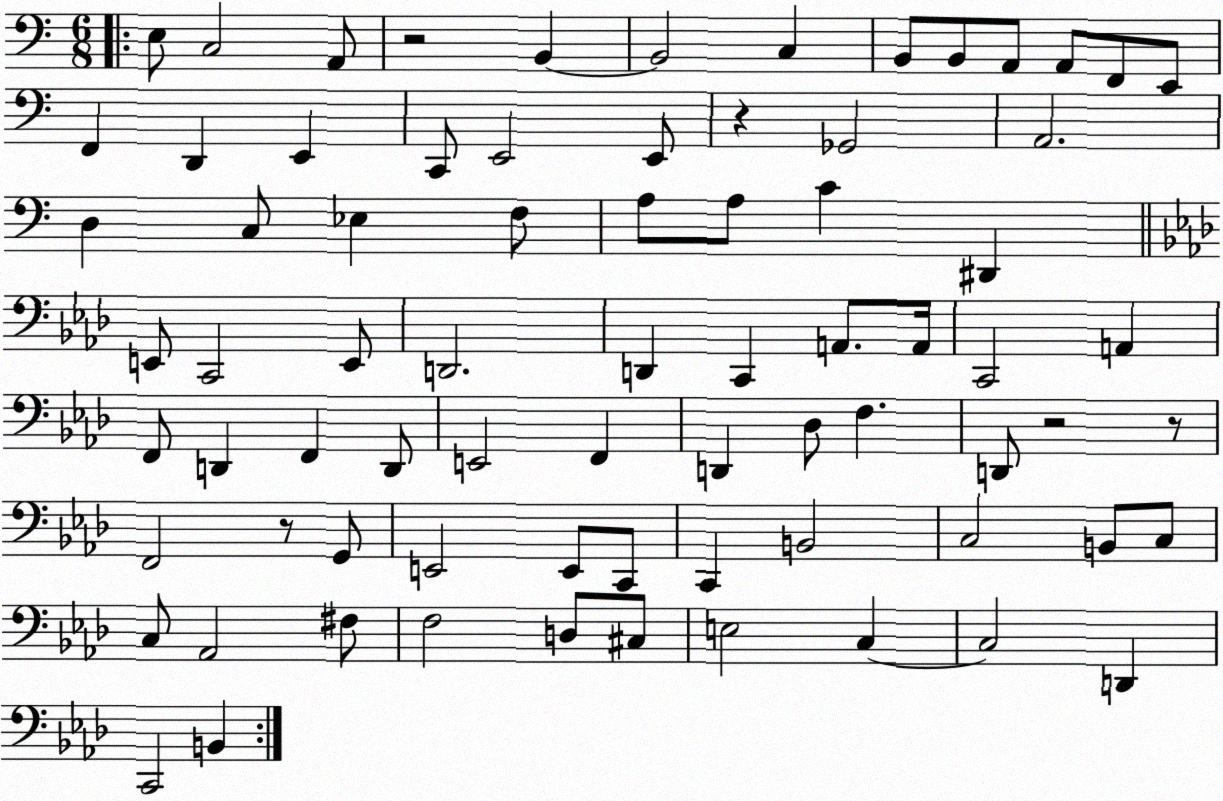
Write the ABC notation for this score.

X:1
T:
M:6/8
L:1/8
K:C clef=bass
|: E, C,4 A,, | z4 B,,2- | B,,4 C,2 | B,, B,, A,, A,, F,, E,, |
F,,2 D,,2 E,,2 | C,, E,,4 E,, | z2 _G,,4 | A,,6 |
D,2 C, _E,2 F, | A, A, C2 ^D,,2 ||
K:Ab clef=bass
=E,, C,,4 =E,, | =D,,6 | =D,,2 C,,2 =A,,3/2 =A,,/2 | C,,4 =A,,2 |
F,, =D,,2 F,,2 =D,, | =E,,4 F,,2 | =D,,2 _D, F,3 | =D,, z4 z |
F,,4 z G,, | =E,,4 =E,, C,, | C,,2 =B,,4 | C,4 =B,, C, |
C, A,,4 ^F, | F,4 =D, ^C, | =E,4 C,2- | C,4 =D,,2 |
C,,4 =B,,2 :|